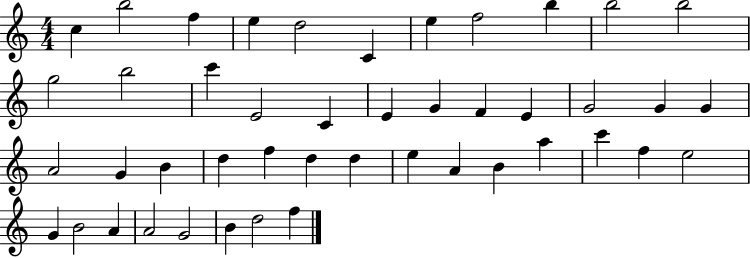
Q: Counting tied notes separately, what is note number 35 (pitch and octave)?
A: C6